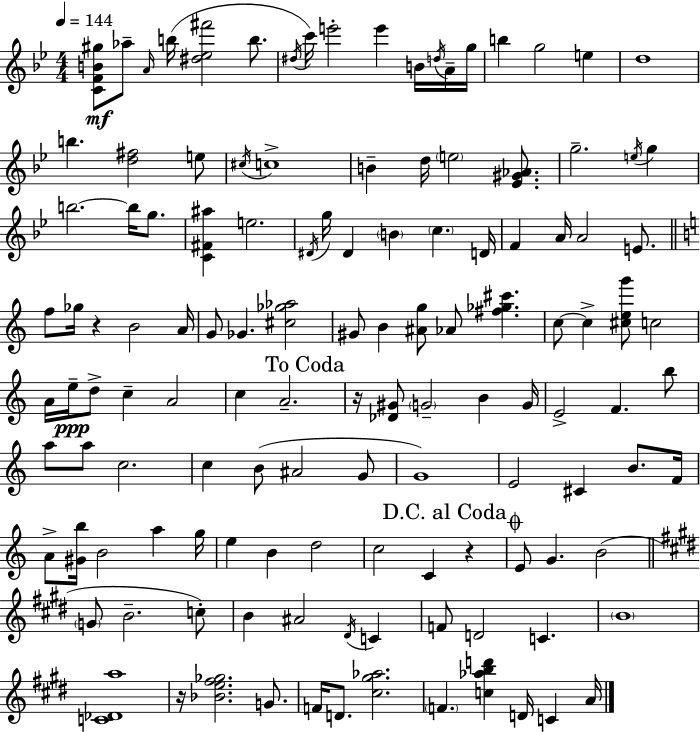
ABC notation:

X:1
T:
M:4/4
L:1/8
Q:1/4=144
K:Gm
!mf![CF=B^g] !tenuto!_a {=A/2} (=b/2 [^de^f']4 =b3/2 | {/^d/2} c'/2) .=e'4 =e'2 =B/2 {/=d/2} !tenuto!A/2 g/2 | =b2 g4 =e2 | d8 |
=b3 [d^f]4 =e | {/^c/2} !accent!=c8 | !tenuto!=B2 d/2 =e4 [_E^G_A]3/2 | !tenuto!g6 {/=e/2} g2 |
=b6- =b/2 g3/2 | [C^F^a]2 =e6 | {/^D/2} g/2 ^D2 =B2 c3 =D/2 | F2 A/2 A4 =E3/2 ||
K:C
f _g/2 z2 B4 A/2 | G _G3 [^c_g_a]4 | ^G B2 [^A=g] _A [^f_g^c']3 | c- !accent!c2 [^ceg'] =c4 |
A/2 !ppp!!tenuto!e/2 !accent!d !tenuto!c2 A4 | c2 !tenuto!A6 "^To Coda"| z/2 [_D^G] !tenuto!=G4 B2 =G/2 | !accent!E4 F3 b |
a a c6 | c2 (B ^A4 G | G8) | E4 ^C2 B3/2 F/2 |
!accent!A [^Gb]/2 B4 a2 =g/2 | e2 B2 d4 | c4 C2 z2 "^D.C. al Coda"| !coda!E G3 (B4 ||
K:E
=G !tenuto!B6 .=c) | B2 ^A4 {/D/2} =C2 | =F =D4 =C3 | B8 |
[=C_Da]8 | z/2 [_Bef_g]6 =G3/2 | =F/2 =D3/2 [cg_a]6 | =F3 [=c_ab=d']2 =D/2 =C2 =A/2 |]